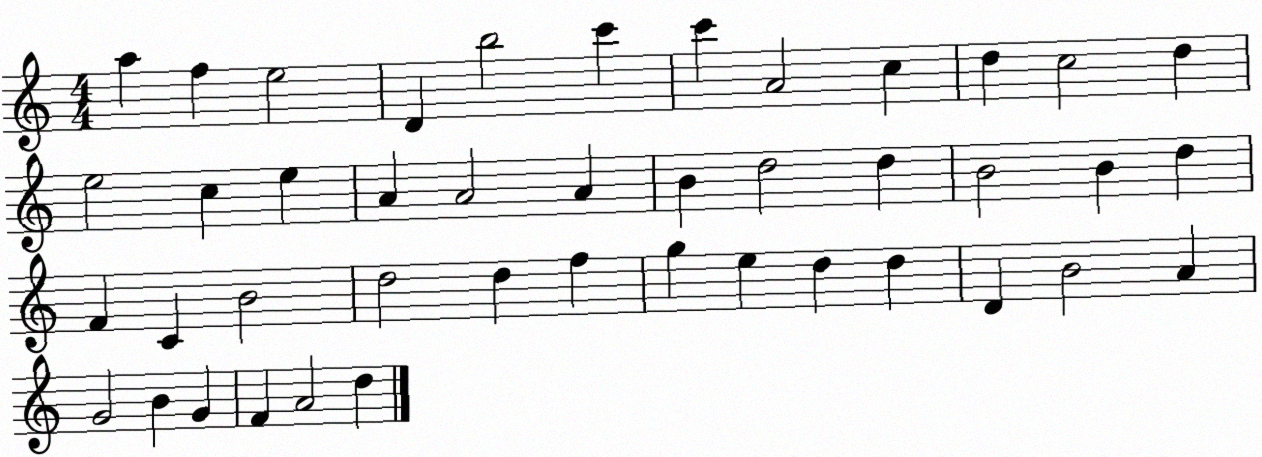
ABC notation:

X:1
T:
M:4/4
L:1/8
K:C
a2 f2 e4 | D2 b4 c'2 | c'2 A4 c2 | d2 c4 d2 |
e4 c2 e2 | A2 A4 A2 | B2 d4 d2 | B4 B2 d2 |
F2 C2 B4 | d4 d2 f2 | g2 e2 d2 d2 | D2 B4 A2 |
G4 B2 G2 | F2 A4 d2 |]